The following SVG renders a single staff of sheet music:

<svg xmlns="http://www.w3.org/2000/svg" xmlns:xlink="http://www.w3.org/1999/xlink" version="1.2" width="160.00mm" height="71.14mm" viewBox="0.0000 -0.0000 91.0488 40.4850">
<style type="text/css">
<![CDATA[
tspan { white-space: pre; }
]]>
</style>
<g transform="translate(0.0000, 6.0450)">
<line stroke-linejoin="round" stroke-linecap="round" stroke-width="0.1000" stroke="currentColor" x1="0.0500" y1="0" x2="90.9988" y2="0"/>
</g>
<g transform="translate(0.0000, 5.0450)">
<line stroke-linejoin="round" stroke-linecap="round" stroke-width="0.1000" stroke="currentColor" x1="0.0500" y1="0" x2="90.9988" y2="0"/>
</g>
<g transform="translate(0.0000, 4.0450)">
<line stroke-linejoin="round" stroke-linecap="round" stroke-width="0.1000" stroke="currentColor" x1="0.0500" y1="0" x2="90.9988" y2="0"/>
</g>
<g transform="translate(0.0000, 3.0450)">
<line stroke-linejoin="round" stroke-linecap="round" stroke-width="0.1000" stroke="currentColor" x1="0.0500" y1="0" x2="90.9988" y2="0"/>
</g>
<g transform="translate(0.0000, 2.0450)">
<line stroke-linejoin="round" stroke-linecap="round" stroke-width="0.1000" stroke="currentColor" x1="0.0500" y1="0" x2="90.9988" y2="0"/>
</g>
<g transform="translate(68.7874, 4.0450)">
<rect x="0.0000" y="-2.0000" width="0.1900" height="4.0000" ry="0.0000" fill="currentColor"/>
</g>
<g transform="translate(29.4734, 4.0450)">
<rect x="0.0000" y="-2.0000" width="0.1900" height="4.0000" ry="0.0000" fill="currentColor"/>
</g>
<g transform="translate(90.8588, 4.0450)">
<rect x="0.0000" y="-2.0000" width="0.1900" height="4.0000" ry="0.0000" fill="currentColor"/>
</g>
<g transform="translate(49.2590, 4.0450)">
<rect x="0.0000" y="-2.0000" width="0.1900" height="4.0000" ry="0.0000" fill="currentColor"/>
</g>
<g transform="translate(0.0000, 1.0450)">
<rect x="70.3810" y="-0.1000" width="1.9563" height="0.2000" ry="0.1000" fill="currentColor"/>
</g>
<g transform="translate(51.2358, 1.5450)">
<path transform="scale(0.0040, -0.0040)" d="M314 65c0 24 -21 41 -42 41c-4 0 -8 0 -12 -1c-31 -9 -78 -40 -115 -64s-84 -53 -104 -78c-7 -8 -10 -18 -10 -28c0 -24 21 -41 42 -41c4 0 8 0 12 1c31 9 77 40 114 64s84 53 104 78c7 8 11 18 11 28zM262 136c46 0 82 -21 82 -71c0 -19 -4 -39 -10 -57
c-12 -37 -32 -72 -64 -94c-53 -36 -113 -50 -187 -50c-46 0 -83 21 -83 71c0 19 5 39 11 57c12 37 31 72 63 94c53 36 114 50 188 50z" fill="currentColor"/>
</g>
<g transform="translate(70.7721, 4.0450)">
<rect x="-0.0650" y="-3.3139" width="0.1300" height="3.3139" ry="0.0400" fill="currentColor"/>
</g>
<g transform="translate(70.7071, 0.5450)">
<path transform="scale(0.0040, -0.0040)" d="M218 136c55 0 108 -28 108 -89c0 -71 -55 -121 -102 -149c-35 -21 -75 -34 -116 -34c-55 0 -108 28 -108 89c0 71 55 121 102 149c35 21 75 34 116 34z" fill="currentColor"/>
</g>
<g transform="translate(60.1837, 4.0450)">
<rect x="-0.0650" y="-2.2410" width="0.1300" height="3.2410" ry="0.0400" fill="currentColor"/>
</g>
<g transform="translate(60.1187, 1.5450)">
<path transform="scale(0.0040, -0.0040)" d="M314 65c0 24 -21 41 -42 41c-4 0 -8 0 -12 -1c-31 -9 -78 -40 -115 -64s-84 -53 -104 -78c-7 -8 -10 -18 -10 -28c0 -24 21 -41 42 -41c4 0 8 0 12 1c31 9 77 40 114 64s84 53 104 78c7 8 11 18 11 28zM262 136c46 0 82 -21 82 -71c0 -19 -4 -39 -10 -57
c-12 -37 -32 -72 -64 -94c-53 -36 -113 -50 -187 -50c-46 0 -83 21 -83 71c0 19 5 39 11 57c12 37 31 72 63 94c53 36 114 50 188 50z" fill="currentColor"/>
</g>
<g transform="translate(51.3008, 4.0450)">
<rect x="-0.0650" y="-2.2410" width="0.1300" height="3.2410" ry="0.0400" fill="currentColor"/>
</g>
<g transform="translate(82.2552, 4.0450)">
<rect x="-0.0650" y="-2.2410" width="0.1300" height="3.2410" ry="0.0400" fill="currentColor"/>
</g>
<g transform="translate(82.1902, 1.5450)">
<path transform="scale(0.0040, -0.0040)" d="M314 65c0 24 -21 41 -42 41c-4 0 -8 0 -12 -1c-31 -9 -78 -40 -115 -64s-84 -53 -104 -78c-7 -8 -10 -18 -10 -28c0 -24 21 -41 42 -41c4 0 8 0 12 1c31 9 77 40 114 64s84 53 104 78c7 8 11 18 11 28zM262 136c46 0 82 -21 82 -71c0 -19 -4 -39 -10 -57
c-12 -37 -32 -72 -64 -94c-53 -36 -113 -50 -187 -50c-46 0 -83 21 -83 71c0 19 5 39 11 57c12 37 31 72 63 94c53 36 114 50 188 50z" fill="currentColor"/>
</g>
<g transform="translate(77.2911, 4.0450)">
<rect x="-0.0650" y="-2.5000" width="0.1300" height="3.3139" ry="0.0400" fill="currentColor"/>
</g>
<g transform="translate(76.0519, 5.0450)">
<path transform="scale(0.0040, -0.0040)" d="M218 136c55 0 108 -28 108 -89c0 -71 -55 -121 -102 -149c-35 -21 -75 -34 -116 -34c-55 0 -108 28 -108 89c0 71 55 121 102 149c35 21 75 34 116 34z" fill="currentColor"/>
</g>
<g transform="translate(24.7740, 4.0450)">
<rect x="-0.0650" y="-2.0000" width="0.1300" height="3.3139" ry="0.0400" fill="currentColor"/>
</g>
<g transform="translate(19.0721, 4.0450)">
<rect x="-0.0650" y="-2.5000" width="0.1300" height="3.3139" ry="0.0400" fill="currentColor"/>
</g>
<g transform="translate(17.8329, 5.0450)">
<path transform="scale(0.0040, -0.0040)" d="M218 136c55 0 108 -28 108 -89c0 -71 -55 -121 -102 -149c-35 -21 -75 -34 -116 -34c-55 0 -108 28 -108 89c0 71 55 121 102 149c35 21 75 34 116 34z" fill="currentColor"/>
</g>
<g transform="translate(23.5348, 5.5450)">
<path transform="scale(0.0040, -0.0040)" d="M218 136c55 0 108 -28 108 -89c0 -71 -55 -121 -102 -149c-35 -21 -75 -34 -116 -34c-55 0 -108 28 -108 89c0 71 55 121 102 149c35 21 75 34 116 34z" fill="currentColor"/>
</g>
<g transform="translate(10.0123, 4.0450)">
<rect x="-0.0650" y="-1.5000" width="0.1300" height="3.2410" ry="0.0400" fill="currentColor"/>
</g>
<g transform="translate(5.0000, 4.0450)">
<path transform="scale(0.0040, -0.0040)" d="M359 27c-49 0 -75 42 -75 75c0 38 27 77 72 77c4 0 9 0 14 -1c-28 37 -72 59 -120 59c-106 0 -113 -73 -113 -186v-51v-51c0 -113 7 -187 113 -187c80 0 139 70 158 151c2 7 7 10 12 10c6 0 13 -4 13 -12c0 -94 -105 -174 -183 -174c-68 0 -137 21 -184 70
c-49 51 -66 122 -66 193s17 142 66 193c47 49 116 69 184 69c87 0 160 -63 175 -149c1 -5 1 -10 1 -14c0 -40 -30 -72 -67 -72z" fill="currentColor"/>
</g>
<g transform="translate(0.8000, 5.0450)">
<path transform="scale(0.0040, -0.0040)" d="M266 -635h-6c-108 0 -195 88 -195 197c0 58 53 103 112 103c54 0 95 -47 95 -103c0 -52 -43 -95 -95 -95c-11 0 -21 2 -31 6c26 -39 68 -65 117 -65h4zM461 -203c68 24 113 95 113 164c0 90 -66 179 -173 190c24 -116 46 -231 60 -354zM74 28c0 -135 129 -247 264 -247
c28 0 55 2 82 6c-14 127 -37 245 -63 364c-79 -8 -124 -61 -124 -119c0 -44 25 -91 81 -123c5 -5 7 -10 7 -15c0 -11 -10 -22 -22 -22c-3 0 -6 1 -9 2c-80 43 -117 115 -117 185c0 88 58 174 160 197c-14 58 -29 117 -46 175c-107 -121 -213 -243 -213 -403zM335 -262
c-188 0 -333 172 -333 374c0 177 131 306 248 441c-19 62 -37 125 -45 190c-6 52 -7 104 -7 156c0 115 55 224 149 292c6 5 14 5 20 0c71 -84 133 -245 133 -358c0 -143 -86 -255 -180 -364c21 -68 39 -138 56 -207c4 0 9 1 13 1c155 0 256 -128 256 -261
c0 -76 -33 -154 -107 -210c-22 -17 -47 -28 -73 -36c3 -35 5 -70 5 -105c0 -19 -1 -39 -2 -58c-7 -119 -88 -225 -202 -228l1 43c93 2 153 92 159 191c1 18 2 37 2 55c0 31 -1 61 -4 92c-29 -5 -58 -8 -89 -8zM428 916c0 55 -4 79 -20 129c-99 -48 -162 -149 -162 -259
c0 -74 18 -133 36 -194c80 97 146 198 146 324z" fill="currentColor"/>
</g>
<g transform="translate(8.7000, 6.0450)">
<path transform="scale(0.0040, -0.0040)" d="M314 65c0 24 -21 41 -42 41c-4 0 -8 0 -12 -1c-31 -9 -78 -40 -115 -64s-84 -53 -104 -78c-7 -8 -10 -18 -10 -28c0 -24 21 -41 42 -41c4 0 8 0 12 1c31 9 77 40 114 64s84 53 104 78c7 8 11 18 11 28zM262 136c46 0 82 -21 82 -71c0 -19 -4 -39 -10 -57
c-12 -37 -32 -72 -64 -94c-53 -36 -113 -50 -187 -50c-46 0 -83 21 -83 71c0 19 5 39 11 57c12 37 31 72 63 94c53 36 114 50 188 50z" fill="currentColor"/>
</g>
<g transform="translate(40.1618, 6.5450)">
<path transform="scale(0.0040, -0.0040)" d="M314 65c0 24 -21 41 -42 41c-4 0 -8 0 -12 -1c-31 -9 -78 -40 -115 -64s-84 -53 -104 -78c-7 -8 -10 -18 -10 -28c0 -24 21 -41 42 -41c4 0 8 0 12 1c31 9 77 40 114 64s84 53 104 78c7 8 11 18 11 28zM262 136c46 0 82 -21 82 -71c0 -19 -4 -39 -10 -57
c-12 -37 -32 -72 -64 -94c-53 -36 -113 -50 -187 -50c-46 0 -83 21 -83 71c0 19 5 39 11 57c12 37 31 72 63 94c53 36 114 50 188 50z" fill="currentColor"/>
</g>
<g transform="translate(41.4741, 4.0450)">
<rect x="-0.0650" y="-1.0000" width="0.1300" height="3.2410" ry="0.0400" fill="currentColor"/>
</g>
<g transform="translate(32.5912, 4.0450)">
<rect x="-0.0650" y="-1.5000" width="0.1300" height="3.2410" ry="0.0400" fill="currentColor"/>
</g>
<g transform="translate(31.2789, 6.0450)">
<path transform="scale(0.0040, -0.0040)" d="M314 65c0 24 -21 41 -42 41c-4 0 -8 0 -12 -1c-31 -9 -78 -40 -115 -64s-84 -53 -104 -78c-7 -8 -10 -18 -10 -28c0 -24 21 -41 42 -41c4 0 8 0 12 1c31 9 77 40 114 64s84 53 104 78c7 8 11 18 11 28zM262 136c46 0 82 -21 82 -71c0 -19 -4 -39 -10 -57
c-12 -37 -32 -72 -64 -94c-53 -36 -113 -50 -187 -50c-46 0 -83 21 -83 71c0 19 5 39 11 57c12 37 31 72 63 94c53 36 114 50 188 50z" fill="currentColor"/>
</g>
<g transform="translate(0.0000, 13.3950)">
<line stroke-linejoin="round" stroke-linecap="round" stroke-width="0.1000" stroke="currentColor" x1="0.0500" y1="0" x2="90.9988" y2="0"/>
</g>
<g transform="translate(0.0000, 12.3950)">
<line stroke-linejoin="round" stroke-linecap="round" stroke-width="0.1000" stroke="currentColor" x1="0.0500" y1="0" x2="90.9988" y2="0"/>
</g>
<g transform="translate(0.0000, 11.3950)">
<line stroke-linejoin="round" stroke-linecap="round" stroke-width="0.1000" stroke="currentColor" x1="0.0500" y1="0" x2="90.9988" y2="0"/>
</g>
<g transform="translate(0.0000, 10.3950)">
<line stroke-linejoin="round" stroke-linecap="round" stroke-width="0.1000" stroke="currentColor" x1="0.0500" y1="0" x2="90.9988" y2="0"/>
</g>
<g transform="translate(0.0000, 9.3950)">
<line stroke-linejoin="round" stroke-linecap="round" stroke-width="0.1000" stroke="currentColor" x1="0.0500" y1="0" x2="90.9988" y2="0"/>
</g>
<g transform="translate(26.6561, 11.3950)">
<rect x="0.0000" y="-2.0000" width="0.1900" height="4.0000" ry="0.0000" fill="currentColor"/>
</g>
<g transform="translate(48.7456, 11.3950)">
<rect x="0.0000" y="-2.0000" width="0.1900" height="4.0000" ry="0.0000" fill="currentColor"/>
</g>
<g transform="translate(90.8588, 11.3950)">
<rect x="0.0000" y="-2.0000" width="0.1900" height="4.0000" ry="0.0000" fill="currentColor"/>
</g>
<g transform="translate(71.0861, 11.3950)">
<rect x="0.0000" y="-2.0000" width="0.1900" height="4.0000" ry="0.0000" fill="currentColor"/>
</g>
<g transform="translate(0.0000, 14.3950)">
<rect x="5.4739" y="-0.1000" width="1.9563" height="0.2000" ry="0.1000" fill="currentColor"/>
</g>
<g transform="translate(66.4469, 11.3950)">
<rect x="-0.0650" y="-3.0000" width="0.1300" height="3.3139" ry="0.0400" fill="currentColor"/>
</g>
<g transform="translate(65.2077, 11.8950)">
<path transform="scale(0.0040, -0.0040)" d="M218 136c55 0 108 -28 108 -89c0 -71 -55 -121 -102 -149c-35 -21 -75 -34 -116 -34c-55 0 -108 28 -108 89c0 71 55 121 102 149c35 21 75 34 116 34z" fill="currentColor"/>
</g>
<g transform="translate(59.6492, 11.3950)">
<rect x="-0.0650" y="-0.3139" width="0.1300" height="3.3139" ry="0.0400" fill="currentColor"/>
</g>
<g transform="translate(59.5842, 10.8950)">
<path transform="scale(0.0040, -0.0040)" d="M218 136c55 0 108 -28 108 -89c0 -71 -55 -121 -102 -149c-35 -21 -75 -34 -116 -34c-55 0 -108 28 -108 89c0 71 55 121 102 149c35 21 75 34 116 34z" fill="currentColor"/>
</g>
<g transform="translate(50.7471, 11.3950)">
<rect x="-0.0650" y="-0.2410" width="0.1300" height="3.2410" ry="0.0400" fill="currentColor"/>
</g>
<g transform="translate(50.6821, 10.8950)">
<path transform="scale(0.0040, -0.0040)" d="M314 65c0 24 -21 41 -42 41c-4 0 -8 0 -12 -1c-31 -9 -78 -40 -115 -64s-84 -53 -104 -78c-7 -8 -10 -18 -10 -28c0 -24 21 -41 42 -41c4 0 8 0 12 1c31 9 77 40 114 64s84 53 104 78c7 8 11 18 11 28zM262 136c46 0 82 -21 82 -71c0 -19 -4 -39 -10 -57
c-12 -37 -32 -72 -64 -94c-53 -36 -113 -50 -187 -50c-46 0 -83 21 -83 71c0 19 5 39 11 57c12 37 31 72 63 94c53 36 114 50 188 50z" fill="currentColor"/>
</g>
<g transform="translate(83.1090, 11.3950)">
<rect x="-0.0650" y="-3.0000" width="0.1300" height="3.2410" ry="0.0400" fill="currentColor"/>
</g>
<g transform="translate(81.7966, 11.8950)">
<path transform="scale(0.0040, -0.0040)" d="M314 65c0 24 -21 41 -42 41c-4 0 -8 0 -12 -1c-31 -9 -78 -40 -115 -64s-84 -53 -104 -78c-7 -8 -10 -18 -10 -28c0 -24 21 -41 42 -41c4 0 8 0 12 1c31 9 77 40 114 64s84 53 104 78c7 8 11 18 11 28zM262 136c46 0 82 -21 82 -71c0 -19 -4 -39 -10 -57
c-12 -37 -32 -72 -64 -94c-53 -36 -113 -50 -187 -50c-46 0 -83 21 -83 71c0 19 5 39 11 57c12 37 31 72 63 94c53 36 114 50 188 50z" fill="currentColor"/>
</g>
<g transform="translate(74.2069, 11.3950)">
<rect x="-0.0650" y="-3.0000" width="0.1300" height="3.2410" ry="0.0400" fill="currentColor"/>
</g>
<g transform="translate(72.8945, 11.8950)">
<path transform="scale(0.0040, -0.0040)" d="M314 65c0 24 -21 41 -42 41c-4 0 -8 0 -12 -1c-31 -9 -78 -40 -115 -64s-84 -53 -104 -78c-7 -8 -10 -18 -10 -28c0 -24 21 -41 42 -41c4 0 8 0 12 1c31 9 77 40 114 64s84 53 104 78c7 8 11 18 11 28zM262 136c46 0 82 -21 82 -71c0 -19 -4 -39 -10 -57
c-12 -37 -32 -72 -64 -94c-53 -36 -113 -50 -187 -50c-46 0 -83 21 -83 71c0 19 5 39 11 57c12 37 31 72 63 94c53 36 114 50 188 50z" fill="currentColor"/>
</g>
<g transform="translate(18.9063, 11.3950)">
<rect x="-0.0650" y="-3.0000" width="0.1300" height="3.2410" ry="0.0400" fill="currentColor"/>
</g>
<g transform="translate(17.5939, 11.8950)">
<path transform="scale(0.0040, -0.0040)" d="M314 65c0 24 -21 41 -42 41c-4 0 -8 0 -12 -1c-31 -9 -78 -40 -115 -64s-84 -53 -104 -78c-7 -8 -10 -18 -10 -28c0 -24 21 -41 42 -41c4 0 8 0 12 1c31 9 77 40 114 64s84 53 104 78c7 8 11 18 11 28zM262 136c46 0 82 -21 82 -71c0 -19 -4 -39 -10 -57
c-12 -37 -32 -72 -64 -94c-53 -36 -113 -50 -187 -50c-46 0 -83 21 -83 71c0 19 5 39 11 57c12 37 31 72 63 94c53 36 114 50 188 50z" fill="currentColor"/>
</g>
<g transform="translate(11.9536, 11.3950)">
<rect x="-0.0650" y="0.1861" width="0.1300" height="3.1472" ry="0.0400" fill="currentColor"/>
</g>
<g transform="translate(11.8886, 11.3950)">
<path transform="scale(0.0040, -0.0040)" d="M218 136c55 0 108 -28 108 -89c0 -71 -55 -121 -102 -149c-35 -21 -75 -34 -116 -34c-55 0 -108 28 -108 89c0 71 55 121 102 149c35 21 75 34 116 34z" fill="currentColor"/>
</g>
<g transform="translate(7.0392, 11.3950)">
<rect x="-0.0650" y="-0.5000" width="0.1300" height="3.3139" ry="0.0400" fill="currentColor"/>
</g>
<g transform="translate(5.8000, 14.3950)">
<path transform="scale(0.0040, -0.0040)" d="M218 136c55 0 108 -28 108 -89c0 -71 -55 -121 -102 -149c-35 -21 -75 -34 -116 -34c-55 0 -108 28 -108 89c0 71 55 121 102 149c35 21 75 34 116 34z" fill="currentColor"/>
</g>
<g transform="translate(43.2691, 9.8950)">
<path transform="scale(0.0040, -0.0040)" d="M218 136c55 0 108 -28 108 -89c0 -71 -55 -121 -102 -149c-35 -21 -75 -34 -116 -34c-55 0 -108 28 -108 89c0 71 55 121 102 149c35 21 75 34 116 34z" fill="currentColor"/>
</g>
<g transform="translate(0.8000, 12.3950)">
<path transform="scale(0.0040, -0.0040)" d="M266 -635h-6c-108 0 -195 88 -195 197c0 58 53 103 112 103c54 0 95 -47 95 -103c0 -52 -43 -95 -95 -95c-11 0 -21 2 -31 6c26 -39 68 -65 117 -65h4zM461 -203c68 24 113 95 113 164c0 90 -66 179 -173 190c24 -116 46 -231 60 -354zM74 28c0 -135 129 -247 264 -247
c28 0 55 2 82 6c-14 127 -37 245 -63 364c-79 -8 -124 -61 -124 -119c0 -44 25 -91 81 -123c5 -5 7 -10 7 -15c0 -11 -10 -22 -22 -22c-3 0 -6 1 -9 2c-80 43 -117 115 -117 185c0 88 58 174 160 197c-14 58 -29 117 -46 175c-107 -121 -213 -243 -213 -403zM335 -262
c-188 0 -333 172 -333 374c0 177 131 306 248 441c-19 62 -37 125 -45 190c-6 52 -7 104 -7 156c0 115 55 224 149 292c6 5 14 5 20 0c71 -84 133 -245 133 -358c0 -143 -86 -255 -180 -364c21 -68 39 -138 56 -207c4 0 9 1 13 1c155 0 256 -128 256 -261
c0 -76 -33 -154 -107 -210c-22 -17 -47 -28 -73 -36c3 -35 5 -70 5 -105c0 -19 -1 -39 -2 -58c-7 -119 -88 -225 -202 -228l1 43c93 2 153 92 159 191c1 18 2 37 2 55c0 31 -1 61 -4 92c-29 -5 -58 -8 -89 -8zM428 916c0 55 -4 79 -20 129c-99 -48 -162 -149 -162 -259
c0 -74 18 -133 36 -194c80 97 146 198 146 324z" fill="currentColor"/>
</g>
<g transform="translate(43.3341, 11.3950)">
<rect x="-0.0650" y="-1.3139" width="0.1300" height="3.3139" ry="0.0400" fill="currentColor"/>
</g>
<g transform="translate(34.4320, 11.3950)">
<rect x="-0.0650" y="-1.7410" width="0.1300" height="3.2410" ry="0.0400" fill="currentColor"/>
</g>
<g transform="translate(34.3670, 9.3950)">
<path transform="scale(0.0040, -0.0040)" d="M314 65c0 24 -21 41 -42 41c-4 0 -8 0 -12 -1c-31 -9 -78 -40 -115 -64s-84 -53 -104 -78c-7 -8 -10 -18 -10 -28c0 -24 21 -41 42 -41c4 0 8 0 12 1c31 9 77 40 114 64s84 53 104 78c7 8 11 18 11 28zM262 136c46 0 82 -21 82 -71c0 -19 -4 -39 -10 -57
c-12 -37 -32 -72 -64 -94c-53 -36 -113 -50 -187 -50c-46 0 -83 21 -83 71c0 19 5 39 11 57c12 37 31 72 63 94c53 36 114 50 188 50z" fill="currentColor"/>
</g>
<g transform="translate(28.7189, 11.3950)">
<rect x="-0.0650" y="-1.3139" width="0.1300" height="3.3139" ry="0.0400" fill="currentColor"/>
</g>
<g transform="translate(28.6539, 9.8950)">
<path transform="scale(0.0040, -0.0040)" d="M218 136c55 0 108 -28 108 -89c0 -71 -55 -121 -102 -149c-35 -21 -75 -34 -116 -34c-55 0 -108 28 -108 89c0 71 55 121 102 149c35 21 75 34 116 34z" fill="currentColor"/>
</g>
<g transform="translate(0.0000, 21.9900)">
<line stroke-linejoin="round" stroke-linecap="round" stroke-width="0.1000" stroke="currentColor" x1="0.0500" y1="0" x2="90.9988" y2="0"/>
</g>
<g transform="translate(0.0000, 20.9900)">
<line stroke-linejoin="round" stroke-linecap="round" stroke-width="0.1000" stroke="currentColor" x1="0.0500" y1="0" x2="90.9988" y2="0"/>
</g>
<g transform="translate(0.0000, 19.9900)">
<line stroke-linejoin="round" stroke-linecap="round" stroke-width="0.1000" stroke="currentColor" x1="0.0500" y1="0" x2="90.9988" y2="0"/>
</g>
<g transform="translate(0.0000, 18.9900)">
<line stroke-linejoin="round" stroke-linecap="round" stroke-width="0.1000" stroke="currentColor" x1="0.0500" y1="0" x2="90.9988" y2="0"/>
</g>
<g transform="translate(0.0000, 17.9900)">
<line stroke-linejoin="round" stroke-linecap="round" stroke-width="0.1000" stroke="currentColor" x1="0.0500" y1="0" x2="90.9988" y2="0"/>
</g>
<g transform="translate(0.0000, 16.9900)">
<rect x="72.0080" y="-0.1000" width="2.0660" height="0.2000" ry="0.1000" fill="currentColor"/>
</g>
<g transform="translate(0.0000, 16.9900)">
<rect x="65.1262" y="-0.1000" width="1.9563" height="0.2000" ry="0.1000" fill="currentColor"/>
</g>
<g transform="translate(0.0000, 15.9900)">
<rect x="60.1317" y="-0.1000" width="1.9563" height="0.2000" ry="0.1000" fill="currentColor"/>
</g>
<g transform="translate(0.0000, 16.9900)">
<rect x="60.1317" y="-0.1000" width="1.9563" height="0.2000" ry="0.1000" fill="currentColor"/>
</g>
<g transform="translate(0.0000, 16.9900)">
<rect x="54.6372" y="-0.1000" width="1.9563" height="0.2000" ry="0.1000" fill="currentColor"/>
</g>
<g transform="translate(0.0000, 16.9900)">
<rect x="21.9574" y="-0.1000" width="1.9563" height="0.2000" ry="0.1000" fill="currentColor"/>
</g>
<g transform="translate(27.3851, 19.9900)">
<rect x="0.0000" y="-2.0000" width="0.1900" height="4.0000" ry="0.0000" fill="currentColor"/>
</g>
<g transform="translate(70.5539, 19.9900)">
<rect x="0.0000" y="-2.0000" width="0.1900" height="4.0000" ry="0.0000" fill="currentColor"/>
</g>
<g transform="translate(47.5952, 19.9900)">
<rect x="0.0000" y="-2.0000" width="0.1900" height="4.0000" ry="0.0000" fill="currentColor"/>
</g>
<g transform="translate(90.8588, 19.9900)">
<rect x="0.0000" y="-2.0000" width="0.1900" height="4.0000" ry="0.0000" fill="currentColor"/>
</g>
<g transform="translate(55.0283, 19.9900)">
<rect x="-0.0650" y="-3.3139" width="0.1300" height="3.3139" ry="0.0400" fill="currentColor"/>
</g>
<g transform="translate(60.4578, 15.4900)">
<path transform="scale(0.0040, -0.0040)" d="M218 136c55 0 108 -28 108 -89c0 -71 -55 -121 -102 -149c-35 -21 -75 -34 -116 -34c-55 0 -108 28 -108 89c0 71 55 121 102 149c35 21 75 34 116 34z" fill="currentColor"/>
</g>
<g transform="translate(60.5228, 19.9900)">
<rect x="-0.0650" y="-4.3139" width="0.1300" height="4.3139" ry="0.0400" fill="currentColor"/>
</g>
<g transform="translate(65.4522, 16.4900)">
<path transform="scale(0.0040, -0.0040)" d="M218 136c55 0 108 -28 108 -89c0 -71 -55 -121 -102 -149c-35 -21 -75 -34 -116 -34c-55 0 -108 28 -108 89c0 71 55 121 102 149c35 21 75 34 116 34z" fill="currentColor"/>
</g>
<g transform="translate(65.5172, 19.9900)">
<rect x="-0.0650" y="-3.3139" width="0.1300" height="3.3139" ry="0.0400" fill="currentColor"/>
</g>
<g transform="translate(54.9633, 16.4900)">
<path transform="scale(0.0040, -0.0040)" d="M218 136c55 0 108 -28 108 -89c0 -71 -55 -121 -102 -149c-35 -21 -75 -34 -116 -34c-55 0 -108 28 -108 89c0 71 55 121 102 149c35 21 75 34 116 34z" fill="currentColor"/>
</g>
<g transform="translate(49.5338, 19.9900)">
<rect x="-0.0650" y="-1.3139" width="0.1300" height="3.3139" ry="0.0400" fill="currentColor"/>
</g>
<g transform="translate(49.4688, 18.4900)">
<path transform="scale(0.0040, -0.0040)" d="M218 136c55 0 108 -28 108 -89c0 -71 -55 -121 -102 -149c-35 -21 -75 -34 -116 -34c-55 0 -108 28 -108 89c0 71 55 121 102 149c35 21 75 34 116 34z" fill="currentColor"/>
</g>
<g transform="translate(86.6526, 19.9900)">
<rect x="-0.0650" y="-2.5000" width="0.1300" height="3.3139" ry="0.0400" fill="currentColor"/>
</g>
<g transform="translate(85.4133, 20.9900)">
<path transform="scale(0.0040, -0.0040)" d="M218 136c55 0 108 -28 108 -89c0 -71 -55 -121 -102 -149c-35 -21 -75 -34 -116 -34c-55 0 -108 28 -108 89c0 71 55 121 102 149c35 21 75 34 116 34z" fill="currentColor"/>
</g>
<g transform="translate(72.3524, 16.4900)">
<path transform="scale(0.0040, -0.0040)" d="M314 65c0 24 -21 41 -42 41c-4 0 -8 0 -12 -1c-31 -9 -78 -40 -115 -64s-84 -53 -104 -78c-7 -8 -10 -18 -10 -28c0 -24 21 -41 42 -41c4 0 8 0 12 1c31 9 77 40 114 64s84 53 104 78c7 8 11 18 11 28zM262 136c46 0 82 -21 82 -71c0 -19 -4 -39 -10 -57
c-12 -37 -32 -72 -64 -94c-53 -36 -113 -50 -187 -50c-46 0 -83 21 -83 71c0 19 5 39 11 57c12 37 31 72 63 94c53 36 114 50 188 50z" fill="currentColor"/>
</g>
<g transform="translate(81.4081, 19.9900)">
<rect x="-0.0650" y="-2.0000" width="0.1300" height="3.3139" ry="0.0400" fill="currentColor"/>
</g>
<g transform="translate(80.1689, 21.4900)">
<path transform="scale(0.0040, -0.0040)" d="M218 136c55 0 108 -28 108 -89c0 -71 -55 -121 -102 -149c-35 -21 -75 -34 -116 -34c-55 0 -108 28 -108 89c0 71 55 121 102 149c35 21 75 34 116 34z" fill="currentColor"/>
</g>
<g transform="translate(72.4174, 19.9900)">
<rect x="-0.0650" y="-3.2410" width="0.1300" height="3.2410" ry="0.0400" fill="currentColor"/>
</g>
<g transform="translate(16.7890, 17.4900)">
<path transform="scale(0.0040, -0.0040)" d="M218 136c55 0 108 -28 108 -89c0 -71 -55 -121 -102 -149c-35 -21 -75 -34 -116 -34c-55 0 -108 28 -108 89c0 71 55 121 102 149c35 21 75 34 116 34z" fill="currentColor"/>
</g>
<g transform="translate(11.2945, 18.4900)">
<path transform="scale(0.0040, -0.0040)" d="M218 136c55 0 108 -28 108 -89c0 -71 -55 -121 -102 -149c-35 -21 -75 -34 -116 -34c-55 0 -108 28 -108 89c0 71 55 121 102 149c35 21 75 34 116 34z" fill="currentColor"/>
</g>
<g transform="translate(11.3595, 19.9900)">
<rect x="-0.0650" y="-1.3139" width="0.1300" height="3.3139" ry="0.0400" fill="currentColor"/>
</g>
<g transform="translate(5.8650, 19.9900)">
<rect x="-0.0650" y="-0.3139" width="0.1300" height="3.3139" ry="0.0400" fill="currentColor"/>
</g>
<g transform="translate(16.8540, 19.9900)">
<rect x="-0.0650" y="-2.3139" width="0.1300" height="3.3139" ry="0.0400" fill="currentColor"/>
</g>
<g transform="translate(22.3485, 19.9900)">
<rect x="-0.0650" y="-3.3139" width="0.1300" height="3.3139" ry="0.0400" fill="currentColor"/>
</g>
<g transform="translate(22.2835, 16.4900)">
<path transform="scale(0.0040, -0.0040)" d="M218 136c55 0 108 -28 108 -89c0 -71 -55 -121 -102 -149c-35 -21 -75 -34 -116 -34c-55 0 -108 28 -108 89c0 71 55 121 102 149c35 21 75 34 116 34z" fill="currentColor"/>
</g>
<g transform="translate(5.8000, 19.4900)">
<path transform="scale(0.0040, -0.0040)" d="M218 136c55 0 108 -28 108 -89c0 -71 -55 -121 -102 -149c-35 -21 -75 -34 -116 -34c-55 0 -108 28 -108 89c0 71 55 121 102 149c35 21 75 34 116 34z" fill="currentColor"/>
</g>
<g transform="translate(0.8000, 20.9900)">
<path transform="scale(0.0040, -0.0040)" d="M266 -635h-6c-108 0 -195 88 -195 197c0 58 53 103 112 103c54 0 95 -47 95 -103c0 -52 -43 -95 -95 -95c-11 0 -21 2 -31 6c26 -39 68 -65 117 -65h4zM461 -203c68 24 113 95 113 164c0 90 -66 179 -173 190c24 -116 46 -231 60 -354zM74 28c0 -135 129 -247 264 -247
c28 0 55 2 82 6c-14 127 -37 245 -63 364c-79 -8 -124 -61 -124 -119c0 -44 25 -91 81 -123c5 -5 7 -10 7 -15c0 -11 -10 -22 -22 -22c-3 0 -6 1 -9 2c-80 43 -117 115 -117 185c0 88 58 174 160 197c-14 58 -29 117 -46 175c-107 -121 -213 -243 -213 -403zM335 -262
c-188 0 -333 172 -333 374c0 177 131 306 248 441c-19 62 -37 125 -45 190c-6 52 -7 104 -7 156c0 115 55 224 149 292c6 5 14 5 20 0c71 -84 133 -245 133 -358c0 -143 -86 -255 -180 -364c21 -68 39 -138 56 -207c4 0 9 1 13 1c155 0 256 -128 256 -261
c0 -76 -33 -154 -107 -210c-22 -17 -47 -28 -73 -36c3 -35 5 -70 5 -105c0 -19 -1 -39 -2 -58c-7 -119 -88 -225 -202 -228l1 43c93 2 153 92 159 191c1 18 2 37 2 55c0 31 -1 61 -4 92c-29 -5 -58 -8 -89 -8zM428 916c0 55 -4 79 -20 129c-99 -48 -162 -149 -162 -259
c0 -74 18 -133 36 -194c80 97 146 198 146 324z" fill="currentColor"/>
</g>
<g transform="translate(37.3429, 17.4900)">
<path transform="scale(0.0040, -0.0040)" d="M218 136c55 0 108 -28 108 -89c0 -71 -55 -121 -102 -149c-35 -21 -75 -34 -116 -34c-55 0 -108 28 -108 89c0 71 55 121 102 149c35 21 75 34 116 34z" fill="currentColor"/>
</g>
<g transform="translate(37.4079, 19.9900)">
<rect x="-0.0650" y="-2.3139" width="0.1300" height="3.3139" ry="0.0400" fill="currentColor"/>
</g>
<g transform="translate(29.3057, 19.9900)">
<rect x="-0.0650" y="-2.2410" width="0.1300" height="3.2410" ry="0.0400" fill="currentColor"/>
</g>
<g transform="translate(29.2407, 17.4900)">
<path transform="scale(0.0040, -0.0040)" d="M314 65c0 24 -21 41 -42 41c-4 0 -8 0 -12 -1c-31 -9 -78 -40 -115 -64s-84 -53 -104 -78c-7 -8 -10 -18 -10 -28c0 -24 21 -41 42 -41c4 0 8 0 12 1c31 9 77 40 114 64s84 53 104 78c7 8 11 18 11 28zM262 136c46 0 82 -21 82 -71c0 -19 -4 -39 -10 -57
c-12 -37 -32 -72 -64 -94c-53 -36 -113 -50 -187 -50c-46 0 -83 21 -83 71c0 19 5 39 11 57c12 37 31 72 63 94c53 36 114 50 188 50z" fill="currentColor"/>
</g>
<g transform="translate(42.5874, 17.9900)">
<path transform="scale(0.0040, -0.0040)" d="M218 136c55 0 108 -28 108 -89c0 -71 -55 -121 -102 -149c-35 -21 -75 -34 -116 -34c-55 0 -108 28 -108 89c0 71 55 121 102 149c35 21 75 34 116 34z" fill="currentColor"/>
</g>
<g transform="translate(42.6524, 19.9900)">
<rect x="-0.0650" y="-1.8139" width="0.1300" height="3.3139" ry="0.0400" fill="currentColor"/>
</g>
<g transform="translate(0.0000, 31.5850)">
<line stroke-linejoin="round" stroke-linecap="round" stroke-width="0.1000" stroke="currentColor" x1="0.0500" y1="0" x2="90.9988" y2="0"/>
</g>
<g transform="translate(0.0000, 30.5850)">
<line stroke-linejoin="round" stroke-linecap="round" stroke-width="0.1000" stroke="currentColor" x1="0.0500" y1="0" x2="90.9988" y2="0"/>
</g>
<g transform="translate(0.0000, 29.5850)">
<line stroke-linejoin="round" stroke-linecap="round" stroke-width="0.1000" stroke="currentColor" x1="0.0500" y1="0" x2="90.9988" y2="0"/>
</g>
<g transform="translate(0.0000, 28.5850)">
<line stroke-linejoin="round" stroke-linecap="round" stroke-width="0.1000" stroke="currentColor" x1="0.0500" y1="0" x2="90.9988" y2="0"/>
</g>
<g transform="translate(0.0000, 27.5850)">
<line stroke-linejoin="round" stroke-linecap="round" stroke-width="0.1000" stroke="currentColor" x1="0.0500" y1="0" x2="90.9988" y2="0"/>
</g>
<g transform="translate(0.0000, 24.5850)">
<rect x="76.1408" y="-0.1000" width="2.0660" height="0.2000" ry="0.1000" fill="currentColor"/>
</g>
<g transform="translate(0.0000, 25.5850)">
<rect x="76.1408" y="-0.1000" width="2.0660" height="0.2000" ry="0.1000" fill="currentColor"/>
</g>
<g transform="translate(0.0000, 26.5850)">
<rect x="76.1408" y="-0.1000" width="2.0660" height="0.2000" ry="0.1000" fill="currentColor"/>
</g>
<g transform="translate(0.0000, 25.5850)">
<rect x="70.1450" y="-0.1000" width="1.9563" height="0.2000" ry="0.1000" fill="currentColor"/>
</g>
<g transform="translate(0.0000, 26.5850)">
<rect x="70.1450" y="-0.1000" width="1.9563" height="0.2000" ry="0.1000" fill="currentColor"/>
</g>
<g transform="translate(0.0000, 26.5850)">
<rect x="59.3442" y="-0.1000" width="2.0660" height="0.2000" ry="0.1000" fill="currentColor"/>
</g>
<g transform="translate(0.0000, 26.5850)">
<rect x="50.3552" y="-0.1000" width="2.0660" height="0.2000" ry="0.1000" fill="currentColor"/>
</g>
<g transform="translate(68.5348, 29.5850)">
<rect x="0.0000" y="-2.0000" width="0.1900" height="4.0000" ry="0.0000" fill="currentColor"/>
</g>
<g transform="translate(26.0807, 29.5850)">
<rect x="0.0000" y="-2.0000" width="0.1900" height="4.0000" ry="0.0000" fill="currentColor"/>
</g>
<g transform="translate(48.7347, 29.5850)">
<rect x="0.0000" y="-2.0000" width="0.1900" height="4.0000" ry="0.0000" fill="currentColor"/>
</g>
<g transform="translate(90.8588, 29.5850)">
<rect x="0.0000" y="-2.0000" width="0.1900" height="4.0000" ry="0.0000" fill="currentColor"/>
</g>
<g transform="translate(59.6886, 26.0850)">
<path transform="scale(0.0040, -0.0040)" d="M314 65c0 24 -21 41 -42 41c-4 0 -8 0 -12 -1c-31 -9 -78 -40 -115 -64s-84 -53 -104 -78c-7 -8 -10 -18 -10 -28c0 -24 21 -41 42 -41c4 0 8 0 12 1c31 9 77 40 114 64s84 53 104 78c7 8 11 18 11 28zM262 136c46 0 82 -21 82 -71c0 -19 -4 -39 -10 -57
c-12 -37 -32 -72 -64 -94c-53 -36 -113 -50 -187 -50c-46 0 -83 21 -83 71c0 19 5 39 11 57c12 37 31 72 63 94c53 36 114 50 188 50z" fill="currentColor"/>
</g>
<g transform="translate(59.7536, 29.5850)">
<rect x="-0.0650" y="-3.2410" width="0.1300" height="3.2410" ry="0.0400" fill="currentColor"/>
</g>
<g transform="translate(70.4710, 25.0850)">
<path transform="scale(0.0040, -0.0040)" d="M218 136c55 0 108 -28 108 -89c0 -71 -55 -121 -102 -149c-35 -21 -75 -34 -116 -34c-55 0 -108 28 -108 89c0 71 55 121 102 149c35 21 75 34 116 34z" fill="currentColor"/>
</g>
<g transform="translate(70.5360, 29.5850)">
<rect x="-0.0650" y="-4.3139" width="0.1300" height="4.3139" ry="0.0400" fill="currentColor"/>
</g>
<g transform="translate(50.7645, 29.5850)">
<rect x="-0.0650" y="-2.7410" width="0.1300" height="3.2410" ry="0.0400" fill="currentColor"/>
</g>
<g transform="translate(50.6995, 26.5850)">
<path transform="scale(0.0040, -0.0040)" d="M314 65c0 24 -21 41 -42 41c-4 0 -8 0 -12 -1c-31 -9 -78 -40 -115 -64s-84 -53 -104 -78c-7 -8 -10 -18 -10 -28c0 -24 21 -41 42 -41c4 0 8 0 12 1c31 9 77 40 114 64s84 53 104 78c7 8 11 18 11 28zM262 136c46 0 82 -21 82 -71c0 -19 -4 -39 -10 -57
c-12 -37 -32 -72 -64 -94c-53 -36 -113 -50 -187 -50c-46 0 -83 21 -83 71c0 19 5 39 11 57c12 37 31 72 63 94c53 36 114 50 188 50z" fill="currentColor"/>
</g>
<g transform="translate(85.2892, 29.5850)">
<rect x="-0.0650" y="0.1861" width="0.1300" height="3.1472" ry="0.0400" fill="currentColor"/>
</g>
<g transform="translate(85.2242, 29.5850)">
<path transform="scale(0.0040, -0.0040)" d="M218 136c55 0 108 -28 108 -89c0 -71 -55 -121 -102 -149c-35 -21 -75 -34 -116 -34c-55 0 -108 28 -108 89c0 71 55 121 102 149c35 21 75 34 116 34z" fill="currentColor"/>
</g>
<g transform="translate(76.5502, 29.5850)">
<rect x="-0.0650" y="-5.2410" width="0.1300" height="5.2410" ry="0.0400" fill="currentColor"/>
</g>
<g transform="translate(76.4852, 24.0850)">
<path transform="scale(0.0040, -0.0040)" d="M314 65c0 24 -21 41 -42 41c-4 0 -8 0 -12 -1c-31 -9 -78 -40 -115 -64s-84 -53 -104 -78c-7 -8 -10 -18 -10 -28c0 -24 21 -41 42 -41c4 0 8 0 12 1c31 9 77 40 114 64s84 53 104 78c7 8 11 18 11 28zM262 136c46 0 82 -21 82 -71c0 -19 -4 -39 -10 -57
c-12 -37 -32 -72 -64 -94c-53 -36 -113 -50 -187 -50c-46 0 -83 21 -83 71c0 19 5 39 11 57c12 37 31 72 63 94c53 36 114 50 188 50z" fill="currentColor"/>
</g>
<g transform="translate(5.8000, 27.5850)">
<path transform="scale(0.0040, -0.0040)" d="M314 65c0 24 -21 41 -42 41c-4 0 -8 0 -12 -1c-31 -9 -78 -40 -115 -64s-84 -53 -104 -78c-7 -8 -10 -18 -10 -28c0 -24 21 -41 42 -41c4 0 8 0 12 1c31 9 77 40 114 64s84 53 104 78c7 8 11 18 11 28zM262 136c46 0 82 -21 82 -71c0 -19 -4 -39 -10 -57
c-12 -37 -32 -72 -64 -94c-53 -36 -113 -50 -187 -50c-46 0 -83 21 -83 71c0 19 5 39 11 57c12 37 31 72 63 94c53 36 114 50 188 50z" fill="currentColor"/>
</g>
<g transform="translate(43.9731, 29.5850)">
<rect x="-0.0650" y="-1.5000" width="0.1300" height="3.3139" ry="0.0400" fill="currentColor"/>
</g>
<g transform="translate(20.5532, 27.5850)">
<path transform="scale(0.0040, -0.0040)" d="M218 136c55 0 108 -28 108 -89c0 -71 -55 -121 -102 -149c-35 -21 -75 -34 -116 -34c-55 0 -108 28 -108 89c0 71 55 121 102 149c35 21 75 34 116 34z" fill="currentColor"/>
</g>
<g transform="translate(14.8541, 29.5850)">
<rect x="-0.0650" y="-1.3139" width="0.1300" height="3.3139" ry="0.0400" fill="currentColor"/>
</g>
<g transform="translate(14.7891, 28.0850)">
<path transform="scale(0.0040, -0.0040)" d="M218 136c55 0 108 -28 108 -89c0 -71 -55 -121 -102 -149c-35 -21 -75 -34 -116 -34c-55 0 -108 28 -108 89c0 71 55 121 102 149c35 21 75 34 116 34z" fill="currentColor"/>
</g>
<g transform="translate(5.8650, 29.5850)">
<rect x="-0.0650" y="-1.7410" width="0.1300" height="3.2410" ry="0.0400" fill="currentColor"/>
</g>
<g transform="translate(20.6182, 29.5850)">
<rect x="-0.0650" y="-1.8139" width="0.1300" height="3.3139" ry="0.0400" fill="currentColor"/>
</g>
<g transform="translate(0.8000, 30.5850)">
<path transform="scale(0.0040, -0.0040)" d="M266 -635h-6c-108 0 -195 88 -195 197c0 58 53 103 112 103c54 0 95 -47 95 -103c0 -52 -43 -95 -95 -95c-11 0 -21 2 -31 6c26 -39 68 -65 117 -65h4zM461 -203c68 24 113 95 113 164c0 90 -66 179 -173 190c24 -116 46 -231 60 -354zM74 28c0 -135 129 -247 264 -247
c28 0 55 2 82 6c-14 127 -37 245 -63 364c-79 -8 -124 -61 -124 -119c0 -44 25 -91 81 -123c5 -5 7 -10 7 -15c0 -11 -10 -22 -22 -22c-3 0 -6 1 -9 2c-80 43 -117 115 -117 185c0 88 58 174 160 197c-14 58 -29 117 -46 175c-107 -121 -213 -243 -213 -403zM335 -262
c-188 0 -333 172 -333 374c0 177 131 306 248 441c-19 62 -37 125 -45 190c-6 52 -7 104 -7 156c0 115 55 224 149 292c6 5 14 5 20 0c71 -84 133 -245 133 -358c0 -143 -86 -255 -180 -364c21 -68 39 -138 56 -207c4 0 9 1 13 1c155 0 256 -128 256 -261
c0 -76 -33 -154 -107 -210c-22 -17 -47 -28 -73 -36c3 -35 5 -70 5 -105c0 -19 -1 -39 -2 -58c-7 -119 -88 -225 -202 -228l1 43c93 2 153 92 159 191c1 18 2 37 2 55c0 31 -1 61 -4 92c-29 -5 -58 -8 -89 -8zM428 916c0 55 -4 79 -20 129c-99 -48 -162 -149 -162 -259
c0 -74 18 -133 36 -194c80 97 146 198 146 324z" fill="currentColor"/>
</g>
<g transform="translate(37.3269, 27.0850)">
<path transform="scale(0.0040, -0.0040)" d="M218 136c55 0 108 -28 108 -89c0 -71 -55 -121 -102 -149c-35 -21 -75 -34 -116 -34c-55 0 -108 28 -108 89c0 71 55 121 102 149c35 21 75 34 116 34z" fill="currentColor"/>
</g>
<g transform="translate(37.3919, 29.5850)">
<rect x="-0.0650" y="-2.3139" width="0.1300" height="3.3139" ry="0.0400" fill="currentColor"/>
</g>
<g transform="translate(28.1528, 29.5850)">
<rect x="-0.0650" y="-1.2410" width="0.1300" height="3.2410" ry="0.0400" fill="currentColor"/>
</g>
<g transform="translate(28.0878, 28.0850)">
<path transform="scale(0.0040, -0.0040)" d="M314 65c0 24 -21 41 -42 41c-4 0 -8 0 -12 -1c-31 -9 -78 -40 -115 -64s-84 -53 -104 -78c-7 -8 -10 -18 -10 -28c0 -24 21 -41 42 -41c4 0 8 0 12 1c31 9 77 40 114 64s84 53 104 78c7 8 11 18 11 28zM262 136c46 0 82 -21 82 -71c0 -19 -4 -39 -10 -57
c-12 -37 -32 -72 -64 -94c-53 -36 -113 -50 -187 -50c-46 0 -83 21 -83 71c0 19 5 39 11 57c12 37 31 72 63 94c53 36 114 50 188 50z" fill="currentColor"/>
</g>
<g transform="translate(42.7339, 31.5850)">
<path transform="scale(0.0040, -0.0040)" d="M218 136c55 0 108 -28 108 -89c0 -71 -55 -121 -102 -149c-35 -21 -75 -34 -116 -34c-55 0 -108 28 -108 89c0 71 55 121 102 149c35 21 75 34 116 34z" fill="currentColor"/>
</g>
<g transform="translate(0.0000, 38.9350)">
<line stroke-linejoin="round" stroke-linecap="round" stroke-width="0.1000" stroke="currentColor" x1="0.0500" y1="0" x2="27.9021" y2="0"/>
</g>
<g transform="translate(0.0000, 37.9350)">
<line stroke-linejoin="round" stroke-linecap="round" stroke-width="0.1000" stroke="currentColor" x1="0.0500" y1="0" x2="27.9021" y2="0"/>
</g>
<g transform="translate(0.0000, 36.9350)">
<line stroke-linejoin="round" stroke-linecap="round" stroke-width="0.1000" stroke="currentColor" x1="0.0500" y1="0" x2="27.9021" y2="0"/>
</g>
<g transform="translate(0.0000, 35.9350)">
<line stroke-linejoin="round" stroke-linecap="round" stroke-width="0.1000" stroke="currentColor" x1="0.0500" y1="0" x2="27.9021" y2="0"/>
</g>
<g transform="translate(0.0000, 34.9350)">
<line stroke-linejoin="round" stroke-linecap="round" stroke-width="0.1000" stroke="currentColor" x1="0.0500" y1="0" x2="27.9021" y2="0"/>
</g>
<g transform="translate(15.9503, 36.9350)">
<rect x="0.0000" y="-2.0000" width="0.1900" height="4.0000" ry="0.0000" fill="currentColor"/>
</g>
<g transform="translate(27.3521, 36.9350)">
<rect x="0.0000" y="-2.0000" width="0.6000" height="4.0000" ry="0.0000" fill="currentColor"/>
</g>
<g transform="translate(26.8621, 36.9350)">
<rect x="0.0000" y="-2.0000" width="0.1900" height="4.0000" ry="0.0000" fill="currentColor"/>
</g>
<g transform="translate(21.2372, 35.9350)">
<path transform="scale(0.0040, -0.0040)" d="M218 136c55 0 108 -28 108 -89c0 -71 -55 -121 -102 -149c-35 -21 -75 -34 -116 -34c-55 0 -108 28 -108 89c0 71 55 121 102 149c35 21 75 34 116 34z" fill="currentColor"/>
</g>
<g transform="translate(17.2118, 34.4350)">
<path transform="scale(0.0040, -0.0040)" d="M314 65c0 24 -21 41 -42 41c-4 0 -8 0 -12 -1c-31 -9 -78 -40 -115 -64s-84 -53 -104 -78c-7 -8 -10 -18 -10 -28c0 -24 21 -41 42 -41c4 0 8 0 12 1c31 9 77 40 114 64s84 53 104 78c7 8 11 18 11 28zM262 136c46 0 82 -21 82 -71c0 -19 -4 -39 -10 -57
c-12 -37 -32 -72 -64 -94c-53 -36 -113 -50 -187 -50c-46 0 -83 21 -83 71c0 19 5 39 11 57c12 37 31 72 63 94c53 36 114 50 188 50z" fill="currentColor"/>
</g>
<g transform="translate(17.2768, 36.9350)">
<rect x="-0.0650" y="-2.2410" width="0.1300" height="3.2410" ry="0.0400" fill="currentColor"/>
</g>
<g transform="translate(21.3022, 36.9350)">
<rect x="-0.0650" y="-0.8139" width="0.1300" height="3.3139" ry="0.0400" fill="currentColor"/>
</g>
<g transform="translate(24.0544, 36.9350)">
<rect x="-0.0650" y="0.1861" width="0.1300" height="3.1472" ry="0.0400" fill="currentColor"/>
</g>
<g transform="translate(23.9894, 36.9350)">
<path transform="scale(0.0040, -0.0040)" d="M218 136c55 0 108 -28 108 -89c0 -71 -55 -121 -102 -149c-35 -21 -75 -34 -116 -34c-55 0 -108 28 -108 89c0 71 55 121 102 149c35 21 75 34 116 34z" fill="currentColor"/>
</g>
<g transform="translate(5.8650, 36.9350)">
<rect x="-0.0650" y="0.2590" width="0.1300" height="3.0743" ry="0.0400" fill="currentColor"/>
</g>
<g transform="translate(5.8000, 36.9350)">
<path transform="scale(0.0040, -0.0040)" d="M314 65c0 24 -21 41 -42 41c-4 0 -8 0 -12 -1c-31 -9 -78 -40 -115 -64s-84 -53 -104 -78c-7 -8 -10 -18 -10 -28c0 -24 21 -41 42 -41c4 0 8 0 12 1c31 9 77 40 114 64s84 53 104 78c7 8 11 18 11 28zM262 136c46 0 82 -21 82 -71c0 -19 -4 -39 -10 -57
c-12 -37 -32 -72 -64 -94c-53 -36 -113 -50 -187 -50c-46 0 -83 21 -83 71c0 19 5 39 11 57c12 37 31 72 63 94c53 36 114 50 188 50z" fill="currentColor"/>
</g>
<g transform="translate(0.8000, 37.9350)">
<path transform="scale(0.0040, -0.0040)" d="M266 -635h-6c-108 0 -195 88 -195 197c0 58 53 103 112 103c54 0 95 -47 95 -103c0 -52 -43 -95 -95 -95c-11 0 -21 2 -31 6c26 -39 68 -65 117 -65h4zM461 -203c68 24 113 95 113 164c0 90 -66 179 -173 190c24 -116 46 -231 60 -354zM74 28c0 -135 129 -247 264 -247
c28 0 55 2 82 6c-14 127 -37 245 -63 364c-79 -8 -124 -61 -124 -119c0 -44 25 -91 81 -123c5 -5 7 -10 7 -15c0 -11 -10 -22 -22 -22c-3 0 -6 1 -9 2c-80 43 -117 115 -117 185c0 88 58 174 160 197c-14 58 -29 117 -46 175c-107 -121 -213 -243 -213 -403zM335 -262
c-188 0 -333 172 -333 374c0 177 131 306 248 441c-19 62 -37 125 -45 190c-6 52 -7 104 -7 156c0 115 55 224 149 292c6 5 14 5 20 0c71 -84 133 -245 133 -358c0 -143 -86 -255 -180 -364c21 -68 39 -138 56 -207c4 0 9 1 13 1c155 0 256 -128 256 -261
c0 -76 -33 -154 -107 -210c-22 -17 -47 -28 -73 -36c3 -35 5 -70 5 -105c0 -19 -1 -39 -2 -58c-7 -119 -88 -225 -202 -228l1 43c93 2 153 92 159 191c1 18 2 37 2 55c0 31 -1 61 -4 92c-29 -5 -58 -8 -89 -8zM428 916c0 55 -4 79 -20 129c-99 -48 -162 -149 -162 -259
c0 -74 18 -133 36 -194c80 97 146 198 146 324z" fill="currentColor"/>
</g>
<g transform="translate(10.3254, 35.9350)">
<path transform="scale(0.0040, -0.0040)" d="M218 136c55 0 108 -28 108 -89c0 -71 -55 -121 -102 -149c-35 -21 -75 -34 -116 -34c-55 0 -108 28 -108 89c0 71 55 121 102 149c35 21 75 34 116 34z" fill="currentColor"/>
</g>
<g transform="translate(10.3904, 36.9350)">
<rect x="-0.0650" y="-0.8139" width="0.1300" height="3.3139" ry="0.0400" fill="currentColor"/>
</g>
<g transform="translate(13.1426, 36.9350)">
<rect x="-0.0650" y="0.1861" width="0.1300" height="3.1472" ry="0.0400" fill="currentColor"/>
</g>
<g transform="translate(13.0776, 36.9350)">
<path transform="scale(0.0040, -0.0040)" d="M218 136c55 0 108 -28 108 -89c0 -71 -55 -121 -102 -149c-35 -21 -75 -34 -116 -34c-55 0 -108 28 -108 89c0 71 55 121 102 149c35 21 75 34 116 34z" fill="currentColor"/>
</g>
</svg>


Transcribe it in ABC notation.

X:1
T:
M:C
L:1/8
K:C
E4 G2 F2 | E4 D4 | g4 g4 | b2 G2 g4 |
C2 B2 A4 | e2 f4 e2 | c4 c2 A2 | A4 A4 |
c2 e2 g2 b2 | g4 g2 f2 | e2 b2 d'2 b2 | b4 F2 G2 |
f4 e2 f2 | e4 g2 E2 | a4 b4 | d'2 f'4 B2 |
B4 d2 B2 | g4 d2 B2 |]